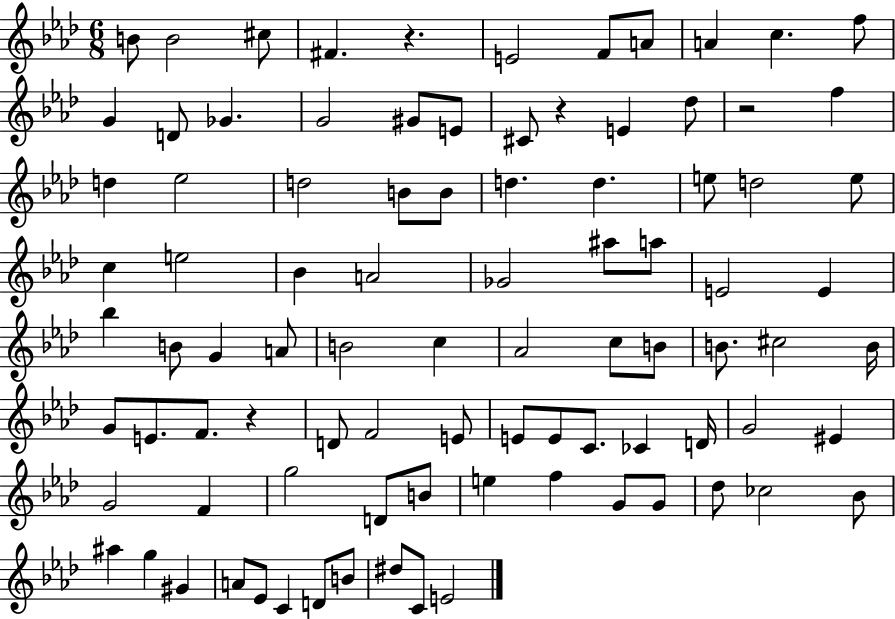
{
  \clef treble
  \numericTimeSignature
  \time 6/8
  \key aes \major
  b'8 b'2 cis''8 | fis'4. r4. | e'2 f'8 a'8 | a'4 c''4. f''8 | \break g'4 d'8 ges'4. | g'2 gis'8 e'8 | cis'8 r4 e'4 des''8 | r2 f''4 | \break d''4 ees''2 | d''2 b'8 b'8 | d''4. d''4. | e''8 d''2 e''8 | \break c''4 e''2 | bes'4 a'2 | ges'2 ais''8 a''8 | e'2 e'4 | \break bes''4 b'8 g'4 a'8 | b'2 c''4 | aes'2 c''8 b'8 | b'8. cis''2 b'16 | \break g'8 e'8. f'8. r4 | d'8 f'2 e'8 | e'8 e'8 c'8. ces'4 d'16 | g'2 eis'4 | \break g'2 f'4 | g''2 d'8 b'8 | e''4 f''4 g'8 g'8 | des''8 ces''2 bes'8 | \break ais''4 g''4 gis'4 | a'8 ees'8 c'4 d'8 b'8 | dis''8 c'8 e'2 | \bar "|."
}